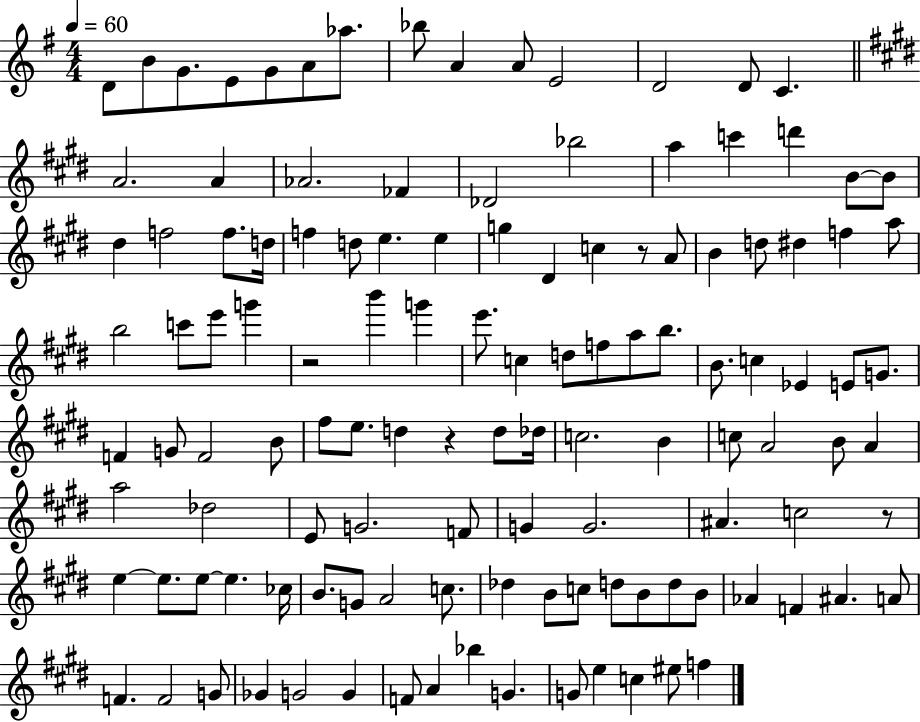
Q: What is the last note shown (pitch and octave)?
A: F5